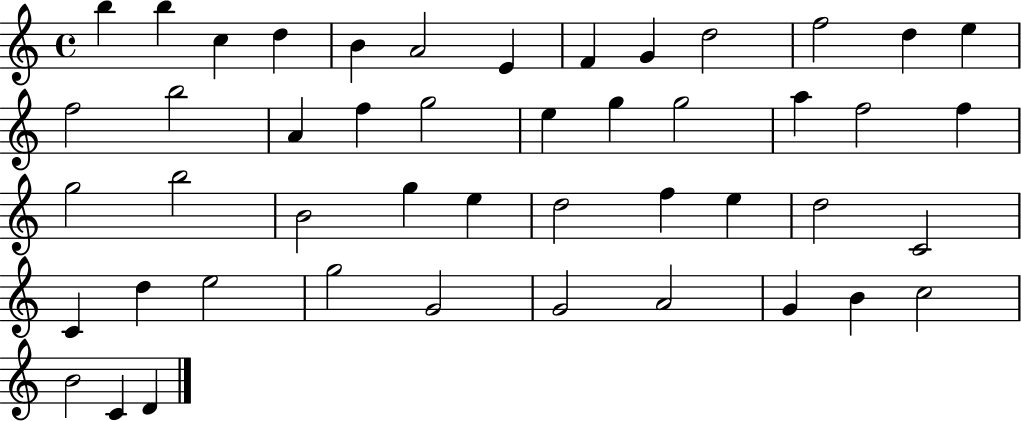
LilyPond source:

{
  \clef treble
  \time 4/4
  \defaultTimeSignature
  \key c \major
  b''4 b''4 c''4 d''4 | b'4 a'2 e'4 | f'4 g'4 d''2 | f''2 d''4 e''4 | \break f''2 b''2 | a'4 f''4 g''2 | e''4 g''4 g''2 | a''4 f''2 f''4 | \break g''2 b''2 | b'2 g''4 e''4 | d''2 f''4 e''4 | d''2 c'2 | \break c'4 d''4 e''2 | g''2 g'2 | g'2 a'2 | g'4 b'4 c''2 | \break b'2 c'4 d'4 | \bar "|."
}